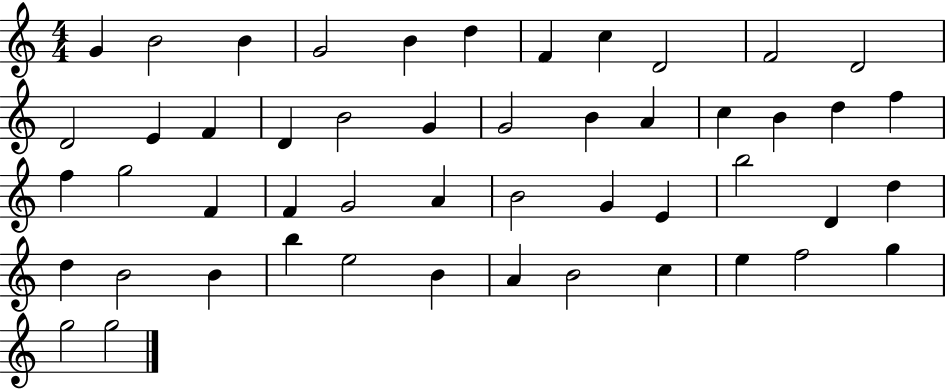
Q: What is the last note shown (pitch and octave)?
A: G5